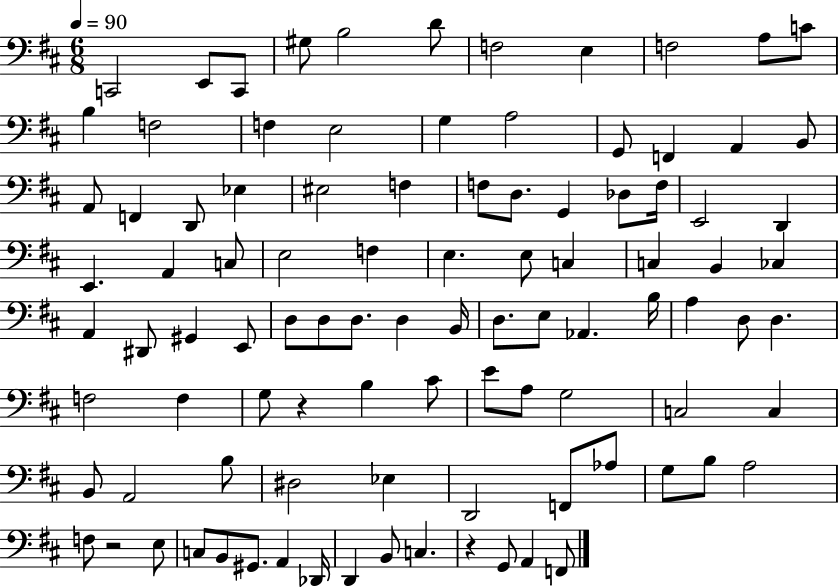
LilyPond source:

{
  \clef bass
  \numericTimeSignature
  \time 6/8
  \key d \major
  \tempo 4 = 90
  c,2 e,8 c,8 | gis8 b2 d'8 | f2 e4 | f2 a8 c'8 | \break b4 f2 | f4 e2 | g4 a2 | g,8 f,4 a,4 b,8 | \break a,8 f,4 d,8 ees4 | eis2 f4 | f8 d8. g,4 des8 f16 | e,2 d,4 | \break e,4. a,4 c8 | e2 f4 | e4. e8 c4 | c4 b,4 ces4 | \break a,4 dis,8 gis,4 e,8 | d8 d8 d8. d4 b,16 | d8. e8 aes,4. b16 | a4 d8 d4. | \break f2 f4 | g8 r4 b4 cis'8 | e'8 a8 g2 | c2 c4 | \break b,8 a,2 b8 | dis2 ees4 | d,2 f,8 aes8 | g8 b8 a2 | \break f8 r2 e8 | c8 b,8 gis,8. a,4 des,16 | d,4 b,8 c4. | r4 g,8 a,4 f,8 | \break \bar "|."
}